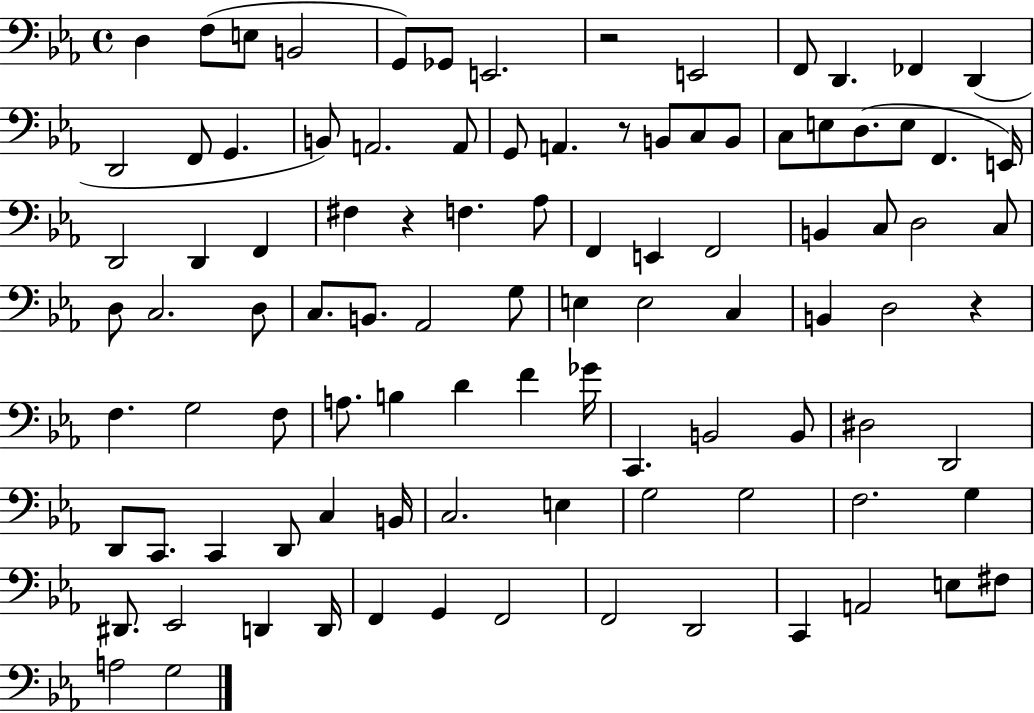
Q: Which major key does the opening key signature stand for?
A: Eb major